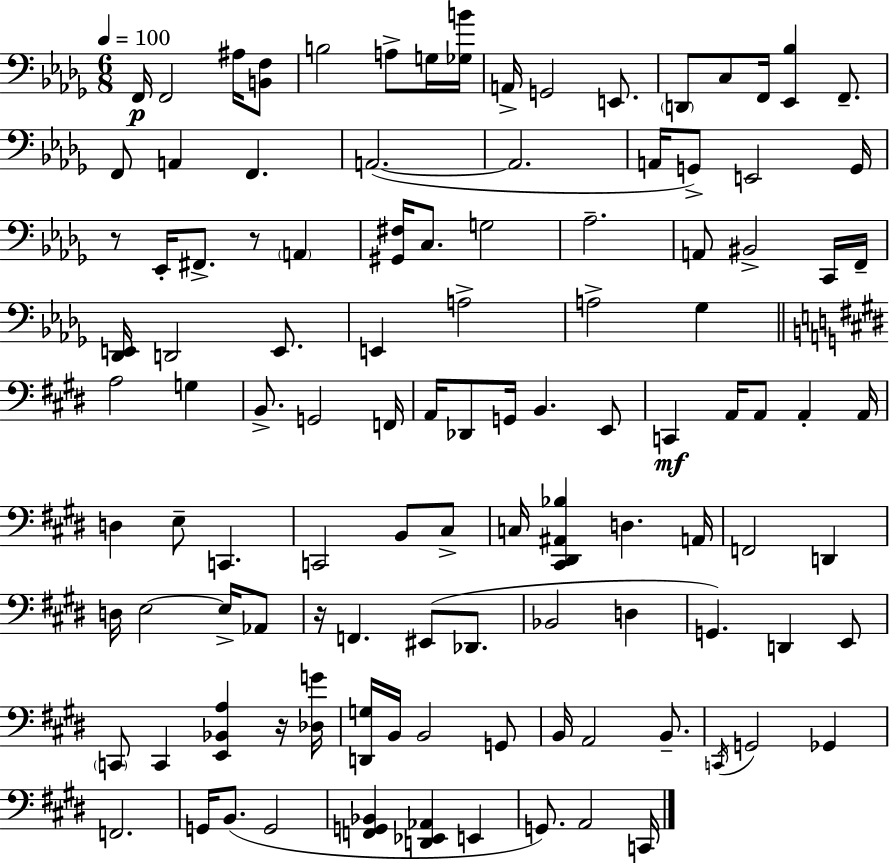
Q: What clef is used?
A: bass